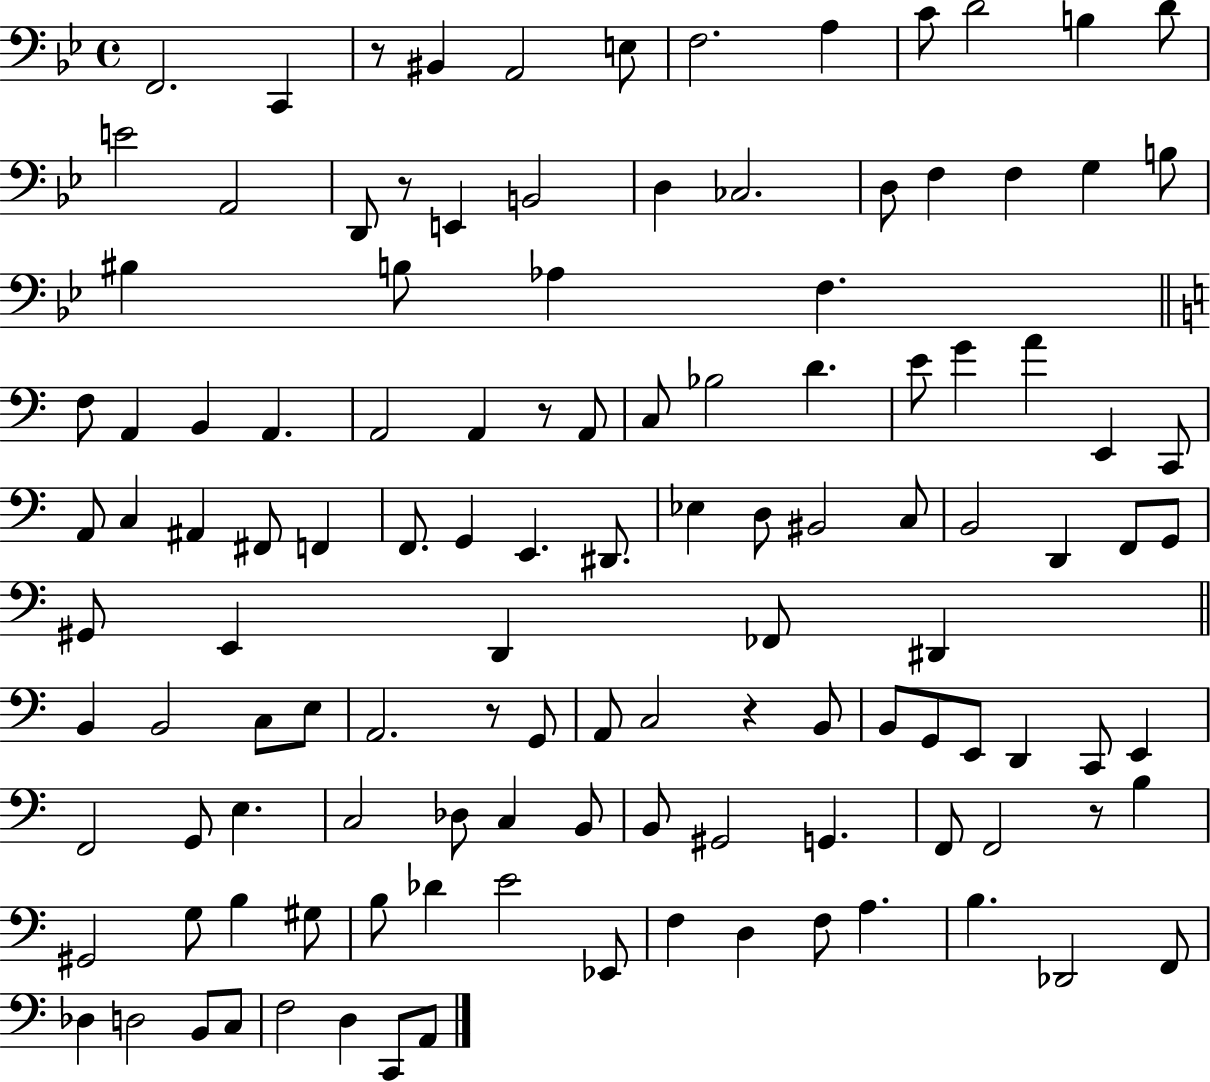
{
  \clef bass
  \time 4/4
  \defaultTimeSignature
  \key bes \major
  f,2. c,4 | r8 bis,4 a,2 e8 | f2. a4 | c'8 d'2 b4 d'8 | \break e'2 a,2 | d,8 r8 e,4 b,2 | d4 ces2. | d8 f4 f4 g4 b8 | \break bis4 b8 aes4 f4. | \bar "||" \break \key c \major f8 a,4 b,4 a,4. | a,2 a,4 r8 a,8 | c8 bes2 d'4. | e'8 g'4 a'4 e,4 c,8 | \break a,8 c4 ais,4 fis,8 f,4 | f,8. g,4 e,4. dis,8. | ees4 d8 bis,2 c8 | b,2 d,4 f,8 g,8 | \break gis,8 e,4 d,4 fes,8 dis,4 | \bar "||" \break \key c \major b,4 b,2 c8 e8 | a,2. r8 g,8 | a,8 c2 r4 b,8 | b,8 g,8 e,8 d,4 c,8 e,4 | \break f,2 g,8 e4. | c2 des8 c4 b,8 | b,8 gis,2 g,4. | f,8 f,2 r8 b4 | \break gis,2 g8 b4 gis8 | b8 des'4 e'2 ees,8 | f4 d4 f8 a4. | b4. des,2 f,8 | \break des4 d2 b,8 c8 | f2 d4 c,8 a,8 | \bar "|."
}